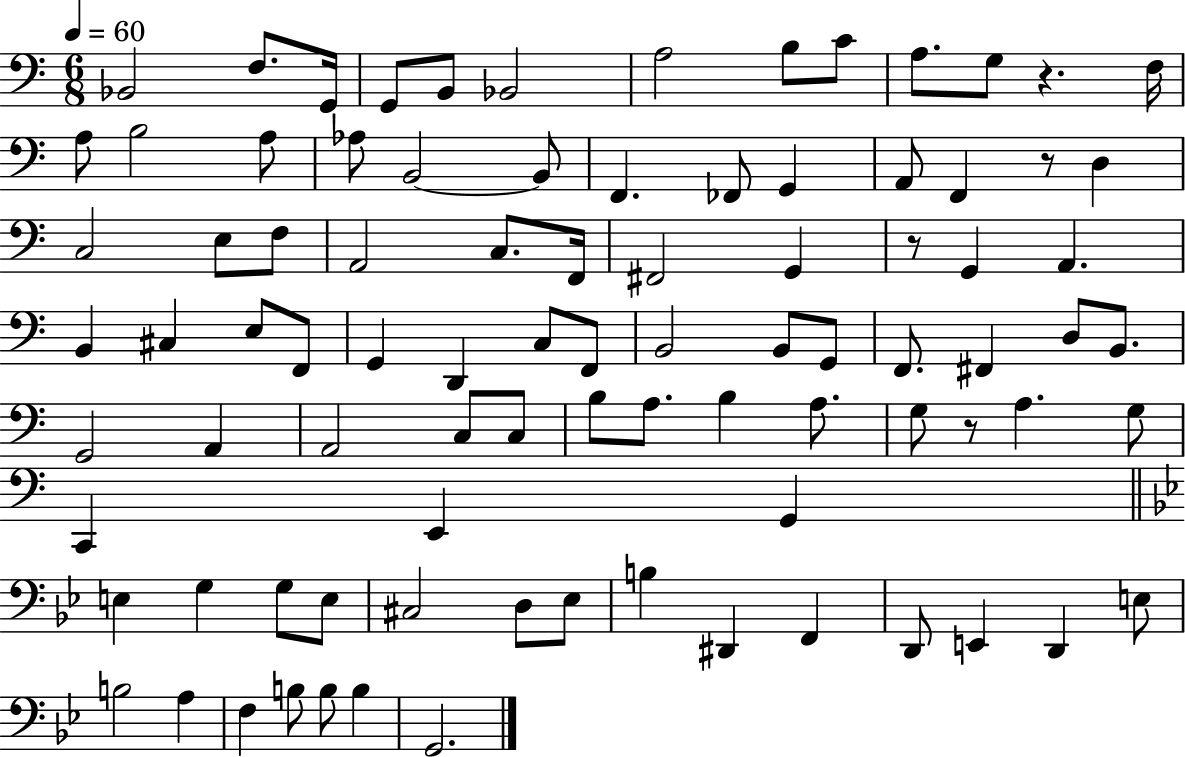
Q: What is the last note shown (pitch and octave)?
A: G2